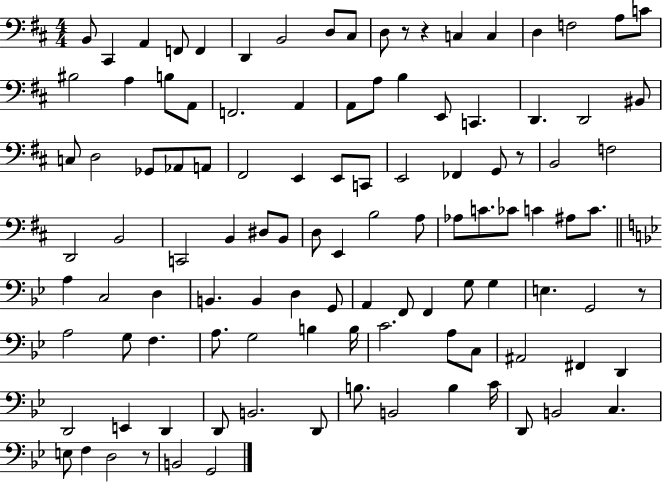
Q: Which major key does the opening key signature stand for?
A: D major